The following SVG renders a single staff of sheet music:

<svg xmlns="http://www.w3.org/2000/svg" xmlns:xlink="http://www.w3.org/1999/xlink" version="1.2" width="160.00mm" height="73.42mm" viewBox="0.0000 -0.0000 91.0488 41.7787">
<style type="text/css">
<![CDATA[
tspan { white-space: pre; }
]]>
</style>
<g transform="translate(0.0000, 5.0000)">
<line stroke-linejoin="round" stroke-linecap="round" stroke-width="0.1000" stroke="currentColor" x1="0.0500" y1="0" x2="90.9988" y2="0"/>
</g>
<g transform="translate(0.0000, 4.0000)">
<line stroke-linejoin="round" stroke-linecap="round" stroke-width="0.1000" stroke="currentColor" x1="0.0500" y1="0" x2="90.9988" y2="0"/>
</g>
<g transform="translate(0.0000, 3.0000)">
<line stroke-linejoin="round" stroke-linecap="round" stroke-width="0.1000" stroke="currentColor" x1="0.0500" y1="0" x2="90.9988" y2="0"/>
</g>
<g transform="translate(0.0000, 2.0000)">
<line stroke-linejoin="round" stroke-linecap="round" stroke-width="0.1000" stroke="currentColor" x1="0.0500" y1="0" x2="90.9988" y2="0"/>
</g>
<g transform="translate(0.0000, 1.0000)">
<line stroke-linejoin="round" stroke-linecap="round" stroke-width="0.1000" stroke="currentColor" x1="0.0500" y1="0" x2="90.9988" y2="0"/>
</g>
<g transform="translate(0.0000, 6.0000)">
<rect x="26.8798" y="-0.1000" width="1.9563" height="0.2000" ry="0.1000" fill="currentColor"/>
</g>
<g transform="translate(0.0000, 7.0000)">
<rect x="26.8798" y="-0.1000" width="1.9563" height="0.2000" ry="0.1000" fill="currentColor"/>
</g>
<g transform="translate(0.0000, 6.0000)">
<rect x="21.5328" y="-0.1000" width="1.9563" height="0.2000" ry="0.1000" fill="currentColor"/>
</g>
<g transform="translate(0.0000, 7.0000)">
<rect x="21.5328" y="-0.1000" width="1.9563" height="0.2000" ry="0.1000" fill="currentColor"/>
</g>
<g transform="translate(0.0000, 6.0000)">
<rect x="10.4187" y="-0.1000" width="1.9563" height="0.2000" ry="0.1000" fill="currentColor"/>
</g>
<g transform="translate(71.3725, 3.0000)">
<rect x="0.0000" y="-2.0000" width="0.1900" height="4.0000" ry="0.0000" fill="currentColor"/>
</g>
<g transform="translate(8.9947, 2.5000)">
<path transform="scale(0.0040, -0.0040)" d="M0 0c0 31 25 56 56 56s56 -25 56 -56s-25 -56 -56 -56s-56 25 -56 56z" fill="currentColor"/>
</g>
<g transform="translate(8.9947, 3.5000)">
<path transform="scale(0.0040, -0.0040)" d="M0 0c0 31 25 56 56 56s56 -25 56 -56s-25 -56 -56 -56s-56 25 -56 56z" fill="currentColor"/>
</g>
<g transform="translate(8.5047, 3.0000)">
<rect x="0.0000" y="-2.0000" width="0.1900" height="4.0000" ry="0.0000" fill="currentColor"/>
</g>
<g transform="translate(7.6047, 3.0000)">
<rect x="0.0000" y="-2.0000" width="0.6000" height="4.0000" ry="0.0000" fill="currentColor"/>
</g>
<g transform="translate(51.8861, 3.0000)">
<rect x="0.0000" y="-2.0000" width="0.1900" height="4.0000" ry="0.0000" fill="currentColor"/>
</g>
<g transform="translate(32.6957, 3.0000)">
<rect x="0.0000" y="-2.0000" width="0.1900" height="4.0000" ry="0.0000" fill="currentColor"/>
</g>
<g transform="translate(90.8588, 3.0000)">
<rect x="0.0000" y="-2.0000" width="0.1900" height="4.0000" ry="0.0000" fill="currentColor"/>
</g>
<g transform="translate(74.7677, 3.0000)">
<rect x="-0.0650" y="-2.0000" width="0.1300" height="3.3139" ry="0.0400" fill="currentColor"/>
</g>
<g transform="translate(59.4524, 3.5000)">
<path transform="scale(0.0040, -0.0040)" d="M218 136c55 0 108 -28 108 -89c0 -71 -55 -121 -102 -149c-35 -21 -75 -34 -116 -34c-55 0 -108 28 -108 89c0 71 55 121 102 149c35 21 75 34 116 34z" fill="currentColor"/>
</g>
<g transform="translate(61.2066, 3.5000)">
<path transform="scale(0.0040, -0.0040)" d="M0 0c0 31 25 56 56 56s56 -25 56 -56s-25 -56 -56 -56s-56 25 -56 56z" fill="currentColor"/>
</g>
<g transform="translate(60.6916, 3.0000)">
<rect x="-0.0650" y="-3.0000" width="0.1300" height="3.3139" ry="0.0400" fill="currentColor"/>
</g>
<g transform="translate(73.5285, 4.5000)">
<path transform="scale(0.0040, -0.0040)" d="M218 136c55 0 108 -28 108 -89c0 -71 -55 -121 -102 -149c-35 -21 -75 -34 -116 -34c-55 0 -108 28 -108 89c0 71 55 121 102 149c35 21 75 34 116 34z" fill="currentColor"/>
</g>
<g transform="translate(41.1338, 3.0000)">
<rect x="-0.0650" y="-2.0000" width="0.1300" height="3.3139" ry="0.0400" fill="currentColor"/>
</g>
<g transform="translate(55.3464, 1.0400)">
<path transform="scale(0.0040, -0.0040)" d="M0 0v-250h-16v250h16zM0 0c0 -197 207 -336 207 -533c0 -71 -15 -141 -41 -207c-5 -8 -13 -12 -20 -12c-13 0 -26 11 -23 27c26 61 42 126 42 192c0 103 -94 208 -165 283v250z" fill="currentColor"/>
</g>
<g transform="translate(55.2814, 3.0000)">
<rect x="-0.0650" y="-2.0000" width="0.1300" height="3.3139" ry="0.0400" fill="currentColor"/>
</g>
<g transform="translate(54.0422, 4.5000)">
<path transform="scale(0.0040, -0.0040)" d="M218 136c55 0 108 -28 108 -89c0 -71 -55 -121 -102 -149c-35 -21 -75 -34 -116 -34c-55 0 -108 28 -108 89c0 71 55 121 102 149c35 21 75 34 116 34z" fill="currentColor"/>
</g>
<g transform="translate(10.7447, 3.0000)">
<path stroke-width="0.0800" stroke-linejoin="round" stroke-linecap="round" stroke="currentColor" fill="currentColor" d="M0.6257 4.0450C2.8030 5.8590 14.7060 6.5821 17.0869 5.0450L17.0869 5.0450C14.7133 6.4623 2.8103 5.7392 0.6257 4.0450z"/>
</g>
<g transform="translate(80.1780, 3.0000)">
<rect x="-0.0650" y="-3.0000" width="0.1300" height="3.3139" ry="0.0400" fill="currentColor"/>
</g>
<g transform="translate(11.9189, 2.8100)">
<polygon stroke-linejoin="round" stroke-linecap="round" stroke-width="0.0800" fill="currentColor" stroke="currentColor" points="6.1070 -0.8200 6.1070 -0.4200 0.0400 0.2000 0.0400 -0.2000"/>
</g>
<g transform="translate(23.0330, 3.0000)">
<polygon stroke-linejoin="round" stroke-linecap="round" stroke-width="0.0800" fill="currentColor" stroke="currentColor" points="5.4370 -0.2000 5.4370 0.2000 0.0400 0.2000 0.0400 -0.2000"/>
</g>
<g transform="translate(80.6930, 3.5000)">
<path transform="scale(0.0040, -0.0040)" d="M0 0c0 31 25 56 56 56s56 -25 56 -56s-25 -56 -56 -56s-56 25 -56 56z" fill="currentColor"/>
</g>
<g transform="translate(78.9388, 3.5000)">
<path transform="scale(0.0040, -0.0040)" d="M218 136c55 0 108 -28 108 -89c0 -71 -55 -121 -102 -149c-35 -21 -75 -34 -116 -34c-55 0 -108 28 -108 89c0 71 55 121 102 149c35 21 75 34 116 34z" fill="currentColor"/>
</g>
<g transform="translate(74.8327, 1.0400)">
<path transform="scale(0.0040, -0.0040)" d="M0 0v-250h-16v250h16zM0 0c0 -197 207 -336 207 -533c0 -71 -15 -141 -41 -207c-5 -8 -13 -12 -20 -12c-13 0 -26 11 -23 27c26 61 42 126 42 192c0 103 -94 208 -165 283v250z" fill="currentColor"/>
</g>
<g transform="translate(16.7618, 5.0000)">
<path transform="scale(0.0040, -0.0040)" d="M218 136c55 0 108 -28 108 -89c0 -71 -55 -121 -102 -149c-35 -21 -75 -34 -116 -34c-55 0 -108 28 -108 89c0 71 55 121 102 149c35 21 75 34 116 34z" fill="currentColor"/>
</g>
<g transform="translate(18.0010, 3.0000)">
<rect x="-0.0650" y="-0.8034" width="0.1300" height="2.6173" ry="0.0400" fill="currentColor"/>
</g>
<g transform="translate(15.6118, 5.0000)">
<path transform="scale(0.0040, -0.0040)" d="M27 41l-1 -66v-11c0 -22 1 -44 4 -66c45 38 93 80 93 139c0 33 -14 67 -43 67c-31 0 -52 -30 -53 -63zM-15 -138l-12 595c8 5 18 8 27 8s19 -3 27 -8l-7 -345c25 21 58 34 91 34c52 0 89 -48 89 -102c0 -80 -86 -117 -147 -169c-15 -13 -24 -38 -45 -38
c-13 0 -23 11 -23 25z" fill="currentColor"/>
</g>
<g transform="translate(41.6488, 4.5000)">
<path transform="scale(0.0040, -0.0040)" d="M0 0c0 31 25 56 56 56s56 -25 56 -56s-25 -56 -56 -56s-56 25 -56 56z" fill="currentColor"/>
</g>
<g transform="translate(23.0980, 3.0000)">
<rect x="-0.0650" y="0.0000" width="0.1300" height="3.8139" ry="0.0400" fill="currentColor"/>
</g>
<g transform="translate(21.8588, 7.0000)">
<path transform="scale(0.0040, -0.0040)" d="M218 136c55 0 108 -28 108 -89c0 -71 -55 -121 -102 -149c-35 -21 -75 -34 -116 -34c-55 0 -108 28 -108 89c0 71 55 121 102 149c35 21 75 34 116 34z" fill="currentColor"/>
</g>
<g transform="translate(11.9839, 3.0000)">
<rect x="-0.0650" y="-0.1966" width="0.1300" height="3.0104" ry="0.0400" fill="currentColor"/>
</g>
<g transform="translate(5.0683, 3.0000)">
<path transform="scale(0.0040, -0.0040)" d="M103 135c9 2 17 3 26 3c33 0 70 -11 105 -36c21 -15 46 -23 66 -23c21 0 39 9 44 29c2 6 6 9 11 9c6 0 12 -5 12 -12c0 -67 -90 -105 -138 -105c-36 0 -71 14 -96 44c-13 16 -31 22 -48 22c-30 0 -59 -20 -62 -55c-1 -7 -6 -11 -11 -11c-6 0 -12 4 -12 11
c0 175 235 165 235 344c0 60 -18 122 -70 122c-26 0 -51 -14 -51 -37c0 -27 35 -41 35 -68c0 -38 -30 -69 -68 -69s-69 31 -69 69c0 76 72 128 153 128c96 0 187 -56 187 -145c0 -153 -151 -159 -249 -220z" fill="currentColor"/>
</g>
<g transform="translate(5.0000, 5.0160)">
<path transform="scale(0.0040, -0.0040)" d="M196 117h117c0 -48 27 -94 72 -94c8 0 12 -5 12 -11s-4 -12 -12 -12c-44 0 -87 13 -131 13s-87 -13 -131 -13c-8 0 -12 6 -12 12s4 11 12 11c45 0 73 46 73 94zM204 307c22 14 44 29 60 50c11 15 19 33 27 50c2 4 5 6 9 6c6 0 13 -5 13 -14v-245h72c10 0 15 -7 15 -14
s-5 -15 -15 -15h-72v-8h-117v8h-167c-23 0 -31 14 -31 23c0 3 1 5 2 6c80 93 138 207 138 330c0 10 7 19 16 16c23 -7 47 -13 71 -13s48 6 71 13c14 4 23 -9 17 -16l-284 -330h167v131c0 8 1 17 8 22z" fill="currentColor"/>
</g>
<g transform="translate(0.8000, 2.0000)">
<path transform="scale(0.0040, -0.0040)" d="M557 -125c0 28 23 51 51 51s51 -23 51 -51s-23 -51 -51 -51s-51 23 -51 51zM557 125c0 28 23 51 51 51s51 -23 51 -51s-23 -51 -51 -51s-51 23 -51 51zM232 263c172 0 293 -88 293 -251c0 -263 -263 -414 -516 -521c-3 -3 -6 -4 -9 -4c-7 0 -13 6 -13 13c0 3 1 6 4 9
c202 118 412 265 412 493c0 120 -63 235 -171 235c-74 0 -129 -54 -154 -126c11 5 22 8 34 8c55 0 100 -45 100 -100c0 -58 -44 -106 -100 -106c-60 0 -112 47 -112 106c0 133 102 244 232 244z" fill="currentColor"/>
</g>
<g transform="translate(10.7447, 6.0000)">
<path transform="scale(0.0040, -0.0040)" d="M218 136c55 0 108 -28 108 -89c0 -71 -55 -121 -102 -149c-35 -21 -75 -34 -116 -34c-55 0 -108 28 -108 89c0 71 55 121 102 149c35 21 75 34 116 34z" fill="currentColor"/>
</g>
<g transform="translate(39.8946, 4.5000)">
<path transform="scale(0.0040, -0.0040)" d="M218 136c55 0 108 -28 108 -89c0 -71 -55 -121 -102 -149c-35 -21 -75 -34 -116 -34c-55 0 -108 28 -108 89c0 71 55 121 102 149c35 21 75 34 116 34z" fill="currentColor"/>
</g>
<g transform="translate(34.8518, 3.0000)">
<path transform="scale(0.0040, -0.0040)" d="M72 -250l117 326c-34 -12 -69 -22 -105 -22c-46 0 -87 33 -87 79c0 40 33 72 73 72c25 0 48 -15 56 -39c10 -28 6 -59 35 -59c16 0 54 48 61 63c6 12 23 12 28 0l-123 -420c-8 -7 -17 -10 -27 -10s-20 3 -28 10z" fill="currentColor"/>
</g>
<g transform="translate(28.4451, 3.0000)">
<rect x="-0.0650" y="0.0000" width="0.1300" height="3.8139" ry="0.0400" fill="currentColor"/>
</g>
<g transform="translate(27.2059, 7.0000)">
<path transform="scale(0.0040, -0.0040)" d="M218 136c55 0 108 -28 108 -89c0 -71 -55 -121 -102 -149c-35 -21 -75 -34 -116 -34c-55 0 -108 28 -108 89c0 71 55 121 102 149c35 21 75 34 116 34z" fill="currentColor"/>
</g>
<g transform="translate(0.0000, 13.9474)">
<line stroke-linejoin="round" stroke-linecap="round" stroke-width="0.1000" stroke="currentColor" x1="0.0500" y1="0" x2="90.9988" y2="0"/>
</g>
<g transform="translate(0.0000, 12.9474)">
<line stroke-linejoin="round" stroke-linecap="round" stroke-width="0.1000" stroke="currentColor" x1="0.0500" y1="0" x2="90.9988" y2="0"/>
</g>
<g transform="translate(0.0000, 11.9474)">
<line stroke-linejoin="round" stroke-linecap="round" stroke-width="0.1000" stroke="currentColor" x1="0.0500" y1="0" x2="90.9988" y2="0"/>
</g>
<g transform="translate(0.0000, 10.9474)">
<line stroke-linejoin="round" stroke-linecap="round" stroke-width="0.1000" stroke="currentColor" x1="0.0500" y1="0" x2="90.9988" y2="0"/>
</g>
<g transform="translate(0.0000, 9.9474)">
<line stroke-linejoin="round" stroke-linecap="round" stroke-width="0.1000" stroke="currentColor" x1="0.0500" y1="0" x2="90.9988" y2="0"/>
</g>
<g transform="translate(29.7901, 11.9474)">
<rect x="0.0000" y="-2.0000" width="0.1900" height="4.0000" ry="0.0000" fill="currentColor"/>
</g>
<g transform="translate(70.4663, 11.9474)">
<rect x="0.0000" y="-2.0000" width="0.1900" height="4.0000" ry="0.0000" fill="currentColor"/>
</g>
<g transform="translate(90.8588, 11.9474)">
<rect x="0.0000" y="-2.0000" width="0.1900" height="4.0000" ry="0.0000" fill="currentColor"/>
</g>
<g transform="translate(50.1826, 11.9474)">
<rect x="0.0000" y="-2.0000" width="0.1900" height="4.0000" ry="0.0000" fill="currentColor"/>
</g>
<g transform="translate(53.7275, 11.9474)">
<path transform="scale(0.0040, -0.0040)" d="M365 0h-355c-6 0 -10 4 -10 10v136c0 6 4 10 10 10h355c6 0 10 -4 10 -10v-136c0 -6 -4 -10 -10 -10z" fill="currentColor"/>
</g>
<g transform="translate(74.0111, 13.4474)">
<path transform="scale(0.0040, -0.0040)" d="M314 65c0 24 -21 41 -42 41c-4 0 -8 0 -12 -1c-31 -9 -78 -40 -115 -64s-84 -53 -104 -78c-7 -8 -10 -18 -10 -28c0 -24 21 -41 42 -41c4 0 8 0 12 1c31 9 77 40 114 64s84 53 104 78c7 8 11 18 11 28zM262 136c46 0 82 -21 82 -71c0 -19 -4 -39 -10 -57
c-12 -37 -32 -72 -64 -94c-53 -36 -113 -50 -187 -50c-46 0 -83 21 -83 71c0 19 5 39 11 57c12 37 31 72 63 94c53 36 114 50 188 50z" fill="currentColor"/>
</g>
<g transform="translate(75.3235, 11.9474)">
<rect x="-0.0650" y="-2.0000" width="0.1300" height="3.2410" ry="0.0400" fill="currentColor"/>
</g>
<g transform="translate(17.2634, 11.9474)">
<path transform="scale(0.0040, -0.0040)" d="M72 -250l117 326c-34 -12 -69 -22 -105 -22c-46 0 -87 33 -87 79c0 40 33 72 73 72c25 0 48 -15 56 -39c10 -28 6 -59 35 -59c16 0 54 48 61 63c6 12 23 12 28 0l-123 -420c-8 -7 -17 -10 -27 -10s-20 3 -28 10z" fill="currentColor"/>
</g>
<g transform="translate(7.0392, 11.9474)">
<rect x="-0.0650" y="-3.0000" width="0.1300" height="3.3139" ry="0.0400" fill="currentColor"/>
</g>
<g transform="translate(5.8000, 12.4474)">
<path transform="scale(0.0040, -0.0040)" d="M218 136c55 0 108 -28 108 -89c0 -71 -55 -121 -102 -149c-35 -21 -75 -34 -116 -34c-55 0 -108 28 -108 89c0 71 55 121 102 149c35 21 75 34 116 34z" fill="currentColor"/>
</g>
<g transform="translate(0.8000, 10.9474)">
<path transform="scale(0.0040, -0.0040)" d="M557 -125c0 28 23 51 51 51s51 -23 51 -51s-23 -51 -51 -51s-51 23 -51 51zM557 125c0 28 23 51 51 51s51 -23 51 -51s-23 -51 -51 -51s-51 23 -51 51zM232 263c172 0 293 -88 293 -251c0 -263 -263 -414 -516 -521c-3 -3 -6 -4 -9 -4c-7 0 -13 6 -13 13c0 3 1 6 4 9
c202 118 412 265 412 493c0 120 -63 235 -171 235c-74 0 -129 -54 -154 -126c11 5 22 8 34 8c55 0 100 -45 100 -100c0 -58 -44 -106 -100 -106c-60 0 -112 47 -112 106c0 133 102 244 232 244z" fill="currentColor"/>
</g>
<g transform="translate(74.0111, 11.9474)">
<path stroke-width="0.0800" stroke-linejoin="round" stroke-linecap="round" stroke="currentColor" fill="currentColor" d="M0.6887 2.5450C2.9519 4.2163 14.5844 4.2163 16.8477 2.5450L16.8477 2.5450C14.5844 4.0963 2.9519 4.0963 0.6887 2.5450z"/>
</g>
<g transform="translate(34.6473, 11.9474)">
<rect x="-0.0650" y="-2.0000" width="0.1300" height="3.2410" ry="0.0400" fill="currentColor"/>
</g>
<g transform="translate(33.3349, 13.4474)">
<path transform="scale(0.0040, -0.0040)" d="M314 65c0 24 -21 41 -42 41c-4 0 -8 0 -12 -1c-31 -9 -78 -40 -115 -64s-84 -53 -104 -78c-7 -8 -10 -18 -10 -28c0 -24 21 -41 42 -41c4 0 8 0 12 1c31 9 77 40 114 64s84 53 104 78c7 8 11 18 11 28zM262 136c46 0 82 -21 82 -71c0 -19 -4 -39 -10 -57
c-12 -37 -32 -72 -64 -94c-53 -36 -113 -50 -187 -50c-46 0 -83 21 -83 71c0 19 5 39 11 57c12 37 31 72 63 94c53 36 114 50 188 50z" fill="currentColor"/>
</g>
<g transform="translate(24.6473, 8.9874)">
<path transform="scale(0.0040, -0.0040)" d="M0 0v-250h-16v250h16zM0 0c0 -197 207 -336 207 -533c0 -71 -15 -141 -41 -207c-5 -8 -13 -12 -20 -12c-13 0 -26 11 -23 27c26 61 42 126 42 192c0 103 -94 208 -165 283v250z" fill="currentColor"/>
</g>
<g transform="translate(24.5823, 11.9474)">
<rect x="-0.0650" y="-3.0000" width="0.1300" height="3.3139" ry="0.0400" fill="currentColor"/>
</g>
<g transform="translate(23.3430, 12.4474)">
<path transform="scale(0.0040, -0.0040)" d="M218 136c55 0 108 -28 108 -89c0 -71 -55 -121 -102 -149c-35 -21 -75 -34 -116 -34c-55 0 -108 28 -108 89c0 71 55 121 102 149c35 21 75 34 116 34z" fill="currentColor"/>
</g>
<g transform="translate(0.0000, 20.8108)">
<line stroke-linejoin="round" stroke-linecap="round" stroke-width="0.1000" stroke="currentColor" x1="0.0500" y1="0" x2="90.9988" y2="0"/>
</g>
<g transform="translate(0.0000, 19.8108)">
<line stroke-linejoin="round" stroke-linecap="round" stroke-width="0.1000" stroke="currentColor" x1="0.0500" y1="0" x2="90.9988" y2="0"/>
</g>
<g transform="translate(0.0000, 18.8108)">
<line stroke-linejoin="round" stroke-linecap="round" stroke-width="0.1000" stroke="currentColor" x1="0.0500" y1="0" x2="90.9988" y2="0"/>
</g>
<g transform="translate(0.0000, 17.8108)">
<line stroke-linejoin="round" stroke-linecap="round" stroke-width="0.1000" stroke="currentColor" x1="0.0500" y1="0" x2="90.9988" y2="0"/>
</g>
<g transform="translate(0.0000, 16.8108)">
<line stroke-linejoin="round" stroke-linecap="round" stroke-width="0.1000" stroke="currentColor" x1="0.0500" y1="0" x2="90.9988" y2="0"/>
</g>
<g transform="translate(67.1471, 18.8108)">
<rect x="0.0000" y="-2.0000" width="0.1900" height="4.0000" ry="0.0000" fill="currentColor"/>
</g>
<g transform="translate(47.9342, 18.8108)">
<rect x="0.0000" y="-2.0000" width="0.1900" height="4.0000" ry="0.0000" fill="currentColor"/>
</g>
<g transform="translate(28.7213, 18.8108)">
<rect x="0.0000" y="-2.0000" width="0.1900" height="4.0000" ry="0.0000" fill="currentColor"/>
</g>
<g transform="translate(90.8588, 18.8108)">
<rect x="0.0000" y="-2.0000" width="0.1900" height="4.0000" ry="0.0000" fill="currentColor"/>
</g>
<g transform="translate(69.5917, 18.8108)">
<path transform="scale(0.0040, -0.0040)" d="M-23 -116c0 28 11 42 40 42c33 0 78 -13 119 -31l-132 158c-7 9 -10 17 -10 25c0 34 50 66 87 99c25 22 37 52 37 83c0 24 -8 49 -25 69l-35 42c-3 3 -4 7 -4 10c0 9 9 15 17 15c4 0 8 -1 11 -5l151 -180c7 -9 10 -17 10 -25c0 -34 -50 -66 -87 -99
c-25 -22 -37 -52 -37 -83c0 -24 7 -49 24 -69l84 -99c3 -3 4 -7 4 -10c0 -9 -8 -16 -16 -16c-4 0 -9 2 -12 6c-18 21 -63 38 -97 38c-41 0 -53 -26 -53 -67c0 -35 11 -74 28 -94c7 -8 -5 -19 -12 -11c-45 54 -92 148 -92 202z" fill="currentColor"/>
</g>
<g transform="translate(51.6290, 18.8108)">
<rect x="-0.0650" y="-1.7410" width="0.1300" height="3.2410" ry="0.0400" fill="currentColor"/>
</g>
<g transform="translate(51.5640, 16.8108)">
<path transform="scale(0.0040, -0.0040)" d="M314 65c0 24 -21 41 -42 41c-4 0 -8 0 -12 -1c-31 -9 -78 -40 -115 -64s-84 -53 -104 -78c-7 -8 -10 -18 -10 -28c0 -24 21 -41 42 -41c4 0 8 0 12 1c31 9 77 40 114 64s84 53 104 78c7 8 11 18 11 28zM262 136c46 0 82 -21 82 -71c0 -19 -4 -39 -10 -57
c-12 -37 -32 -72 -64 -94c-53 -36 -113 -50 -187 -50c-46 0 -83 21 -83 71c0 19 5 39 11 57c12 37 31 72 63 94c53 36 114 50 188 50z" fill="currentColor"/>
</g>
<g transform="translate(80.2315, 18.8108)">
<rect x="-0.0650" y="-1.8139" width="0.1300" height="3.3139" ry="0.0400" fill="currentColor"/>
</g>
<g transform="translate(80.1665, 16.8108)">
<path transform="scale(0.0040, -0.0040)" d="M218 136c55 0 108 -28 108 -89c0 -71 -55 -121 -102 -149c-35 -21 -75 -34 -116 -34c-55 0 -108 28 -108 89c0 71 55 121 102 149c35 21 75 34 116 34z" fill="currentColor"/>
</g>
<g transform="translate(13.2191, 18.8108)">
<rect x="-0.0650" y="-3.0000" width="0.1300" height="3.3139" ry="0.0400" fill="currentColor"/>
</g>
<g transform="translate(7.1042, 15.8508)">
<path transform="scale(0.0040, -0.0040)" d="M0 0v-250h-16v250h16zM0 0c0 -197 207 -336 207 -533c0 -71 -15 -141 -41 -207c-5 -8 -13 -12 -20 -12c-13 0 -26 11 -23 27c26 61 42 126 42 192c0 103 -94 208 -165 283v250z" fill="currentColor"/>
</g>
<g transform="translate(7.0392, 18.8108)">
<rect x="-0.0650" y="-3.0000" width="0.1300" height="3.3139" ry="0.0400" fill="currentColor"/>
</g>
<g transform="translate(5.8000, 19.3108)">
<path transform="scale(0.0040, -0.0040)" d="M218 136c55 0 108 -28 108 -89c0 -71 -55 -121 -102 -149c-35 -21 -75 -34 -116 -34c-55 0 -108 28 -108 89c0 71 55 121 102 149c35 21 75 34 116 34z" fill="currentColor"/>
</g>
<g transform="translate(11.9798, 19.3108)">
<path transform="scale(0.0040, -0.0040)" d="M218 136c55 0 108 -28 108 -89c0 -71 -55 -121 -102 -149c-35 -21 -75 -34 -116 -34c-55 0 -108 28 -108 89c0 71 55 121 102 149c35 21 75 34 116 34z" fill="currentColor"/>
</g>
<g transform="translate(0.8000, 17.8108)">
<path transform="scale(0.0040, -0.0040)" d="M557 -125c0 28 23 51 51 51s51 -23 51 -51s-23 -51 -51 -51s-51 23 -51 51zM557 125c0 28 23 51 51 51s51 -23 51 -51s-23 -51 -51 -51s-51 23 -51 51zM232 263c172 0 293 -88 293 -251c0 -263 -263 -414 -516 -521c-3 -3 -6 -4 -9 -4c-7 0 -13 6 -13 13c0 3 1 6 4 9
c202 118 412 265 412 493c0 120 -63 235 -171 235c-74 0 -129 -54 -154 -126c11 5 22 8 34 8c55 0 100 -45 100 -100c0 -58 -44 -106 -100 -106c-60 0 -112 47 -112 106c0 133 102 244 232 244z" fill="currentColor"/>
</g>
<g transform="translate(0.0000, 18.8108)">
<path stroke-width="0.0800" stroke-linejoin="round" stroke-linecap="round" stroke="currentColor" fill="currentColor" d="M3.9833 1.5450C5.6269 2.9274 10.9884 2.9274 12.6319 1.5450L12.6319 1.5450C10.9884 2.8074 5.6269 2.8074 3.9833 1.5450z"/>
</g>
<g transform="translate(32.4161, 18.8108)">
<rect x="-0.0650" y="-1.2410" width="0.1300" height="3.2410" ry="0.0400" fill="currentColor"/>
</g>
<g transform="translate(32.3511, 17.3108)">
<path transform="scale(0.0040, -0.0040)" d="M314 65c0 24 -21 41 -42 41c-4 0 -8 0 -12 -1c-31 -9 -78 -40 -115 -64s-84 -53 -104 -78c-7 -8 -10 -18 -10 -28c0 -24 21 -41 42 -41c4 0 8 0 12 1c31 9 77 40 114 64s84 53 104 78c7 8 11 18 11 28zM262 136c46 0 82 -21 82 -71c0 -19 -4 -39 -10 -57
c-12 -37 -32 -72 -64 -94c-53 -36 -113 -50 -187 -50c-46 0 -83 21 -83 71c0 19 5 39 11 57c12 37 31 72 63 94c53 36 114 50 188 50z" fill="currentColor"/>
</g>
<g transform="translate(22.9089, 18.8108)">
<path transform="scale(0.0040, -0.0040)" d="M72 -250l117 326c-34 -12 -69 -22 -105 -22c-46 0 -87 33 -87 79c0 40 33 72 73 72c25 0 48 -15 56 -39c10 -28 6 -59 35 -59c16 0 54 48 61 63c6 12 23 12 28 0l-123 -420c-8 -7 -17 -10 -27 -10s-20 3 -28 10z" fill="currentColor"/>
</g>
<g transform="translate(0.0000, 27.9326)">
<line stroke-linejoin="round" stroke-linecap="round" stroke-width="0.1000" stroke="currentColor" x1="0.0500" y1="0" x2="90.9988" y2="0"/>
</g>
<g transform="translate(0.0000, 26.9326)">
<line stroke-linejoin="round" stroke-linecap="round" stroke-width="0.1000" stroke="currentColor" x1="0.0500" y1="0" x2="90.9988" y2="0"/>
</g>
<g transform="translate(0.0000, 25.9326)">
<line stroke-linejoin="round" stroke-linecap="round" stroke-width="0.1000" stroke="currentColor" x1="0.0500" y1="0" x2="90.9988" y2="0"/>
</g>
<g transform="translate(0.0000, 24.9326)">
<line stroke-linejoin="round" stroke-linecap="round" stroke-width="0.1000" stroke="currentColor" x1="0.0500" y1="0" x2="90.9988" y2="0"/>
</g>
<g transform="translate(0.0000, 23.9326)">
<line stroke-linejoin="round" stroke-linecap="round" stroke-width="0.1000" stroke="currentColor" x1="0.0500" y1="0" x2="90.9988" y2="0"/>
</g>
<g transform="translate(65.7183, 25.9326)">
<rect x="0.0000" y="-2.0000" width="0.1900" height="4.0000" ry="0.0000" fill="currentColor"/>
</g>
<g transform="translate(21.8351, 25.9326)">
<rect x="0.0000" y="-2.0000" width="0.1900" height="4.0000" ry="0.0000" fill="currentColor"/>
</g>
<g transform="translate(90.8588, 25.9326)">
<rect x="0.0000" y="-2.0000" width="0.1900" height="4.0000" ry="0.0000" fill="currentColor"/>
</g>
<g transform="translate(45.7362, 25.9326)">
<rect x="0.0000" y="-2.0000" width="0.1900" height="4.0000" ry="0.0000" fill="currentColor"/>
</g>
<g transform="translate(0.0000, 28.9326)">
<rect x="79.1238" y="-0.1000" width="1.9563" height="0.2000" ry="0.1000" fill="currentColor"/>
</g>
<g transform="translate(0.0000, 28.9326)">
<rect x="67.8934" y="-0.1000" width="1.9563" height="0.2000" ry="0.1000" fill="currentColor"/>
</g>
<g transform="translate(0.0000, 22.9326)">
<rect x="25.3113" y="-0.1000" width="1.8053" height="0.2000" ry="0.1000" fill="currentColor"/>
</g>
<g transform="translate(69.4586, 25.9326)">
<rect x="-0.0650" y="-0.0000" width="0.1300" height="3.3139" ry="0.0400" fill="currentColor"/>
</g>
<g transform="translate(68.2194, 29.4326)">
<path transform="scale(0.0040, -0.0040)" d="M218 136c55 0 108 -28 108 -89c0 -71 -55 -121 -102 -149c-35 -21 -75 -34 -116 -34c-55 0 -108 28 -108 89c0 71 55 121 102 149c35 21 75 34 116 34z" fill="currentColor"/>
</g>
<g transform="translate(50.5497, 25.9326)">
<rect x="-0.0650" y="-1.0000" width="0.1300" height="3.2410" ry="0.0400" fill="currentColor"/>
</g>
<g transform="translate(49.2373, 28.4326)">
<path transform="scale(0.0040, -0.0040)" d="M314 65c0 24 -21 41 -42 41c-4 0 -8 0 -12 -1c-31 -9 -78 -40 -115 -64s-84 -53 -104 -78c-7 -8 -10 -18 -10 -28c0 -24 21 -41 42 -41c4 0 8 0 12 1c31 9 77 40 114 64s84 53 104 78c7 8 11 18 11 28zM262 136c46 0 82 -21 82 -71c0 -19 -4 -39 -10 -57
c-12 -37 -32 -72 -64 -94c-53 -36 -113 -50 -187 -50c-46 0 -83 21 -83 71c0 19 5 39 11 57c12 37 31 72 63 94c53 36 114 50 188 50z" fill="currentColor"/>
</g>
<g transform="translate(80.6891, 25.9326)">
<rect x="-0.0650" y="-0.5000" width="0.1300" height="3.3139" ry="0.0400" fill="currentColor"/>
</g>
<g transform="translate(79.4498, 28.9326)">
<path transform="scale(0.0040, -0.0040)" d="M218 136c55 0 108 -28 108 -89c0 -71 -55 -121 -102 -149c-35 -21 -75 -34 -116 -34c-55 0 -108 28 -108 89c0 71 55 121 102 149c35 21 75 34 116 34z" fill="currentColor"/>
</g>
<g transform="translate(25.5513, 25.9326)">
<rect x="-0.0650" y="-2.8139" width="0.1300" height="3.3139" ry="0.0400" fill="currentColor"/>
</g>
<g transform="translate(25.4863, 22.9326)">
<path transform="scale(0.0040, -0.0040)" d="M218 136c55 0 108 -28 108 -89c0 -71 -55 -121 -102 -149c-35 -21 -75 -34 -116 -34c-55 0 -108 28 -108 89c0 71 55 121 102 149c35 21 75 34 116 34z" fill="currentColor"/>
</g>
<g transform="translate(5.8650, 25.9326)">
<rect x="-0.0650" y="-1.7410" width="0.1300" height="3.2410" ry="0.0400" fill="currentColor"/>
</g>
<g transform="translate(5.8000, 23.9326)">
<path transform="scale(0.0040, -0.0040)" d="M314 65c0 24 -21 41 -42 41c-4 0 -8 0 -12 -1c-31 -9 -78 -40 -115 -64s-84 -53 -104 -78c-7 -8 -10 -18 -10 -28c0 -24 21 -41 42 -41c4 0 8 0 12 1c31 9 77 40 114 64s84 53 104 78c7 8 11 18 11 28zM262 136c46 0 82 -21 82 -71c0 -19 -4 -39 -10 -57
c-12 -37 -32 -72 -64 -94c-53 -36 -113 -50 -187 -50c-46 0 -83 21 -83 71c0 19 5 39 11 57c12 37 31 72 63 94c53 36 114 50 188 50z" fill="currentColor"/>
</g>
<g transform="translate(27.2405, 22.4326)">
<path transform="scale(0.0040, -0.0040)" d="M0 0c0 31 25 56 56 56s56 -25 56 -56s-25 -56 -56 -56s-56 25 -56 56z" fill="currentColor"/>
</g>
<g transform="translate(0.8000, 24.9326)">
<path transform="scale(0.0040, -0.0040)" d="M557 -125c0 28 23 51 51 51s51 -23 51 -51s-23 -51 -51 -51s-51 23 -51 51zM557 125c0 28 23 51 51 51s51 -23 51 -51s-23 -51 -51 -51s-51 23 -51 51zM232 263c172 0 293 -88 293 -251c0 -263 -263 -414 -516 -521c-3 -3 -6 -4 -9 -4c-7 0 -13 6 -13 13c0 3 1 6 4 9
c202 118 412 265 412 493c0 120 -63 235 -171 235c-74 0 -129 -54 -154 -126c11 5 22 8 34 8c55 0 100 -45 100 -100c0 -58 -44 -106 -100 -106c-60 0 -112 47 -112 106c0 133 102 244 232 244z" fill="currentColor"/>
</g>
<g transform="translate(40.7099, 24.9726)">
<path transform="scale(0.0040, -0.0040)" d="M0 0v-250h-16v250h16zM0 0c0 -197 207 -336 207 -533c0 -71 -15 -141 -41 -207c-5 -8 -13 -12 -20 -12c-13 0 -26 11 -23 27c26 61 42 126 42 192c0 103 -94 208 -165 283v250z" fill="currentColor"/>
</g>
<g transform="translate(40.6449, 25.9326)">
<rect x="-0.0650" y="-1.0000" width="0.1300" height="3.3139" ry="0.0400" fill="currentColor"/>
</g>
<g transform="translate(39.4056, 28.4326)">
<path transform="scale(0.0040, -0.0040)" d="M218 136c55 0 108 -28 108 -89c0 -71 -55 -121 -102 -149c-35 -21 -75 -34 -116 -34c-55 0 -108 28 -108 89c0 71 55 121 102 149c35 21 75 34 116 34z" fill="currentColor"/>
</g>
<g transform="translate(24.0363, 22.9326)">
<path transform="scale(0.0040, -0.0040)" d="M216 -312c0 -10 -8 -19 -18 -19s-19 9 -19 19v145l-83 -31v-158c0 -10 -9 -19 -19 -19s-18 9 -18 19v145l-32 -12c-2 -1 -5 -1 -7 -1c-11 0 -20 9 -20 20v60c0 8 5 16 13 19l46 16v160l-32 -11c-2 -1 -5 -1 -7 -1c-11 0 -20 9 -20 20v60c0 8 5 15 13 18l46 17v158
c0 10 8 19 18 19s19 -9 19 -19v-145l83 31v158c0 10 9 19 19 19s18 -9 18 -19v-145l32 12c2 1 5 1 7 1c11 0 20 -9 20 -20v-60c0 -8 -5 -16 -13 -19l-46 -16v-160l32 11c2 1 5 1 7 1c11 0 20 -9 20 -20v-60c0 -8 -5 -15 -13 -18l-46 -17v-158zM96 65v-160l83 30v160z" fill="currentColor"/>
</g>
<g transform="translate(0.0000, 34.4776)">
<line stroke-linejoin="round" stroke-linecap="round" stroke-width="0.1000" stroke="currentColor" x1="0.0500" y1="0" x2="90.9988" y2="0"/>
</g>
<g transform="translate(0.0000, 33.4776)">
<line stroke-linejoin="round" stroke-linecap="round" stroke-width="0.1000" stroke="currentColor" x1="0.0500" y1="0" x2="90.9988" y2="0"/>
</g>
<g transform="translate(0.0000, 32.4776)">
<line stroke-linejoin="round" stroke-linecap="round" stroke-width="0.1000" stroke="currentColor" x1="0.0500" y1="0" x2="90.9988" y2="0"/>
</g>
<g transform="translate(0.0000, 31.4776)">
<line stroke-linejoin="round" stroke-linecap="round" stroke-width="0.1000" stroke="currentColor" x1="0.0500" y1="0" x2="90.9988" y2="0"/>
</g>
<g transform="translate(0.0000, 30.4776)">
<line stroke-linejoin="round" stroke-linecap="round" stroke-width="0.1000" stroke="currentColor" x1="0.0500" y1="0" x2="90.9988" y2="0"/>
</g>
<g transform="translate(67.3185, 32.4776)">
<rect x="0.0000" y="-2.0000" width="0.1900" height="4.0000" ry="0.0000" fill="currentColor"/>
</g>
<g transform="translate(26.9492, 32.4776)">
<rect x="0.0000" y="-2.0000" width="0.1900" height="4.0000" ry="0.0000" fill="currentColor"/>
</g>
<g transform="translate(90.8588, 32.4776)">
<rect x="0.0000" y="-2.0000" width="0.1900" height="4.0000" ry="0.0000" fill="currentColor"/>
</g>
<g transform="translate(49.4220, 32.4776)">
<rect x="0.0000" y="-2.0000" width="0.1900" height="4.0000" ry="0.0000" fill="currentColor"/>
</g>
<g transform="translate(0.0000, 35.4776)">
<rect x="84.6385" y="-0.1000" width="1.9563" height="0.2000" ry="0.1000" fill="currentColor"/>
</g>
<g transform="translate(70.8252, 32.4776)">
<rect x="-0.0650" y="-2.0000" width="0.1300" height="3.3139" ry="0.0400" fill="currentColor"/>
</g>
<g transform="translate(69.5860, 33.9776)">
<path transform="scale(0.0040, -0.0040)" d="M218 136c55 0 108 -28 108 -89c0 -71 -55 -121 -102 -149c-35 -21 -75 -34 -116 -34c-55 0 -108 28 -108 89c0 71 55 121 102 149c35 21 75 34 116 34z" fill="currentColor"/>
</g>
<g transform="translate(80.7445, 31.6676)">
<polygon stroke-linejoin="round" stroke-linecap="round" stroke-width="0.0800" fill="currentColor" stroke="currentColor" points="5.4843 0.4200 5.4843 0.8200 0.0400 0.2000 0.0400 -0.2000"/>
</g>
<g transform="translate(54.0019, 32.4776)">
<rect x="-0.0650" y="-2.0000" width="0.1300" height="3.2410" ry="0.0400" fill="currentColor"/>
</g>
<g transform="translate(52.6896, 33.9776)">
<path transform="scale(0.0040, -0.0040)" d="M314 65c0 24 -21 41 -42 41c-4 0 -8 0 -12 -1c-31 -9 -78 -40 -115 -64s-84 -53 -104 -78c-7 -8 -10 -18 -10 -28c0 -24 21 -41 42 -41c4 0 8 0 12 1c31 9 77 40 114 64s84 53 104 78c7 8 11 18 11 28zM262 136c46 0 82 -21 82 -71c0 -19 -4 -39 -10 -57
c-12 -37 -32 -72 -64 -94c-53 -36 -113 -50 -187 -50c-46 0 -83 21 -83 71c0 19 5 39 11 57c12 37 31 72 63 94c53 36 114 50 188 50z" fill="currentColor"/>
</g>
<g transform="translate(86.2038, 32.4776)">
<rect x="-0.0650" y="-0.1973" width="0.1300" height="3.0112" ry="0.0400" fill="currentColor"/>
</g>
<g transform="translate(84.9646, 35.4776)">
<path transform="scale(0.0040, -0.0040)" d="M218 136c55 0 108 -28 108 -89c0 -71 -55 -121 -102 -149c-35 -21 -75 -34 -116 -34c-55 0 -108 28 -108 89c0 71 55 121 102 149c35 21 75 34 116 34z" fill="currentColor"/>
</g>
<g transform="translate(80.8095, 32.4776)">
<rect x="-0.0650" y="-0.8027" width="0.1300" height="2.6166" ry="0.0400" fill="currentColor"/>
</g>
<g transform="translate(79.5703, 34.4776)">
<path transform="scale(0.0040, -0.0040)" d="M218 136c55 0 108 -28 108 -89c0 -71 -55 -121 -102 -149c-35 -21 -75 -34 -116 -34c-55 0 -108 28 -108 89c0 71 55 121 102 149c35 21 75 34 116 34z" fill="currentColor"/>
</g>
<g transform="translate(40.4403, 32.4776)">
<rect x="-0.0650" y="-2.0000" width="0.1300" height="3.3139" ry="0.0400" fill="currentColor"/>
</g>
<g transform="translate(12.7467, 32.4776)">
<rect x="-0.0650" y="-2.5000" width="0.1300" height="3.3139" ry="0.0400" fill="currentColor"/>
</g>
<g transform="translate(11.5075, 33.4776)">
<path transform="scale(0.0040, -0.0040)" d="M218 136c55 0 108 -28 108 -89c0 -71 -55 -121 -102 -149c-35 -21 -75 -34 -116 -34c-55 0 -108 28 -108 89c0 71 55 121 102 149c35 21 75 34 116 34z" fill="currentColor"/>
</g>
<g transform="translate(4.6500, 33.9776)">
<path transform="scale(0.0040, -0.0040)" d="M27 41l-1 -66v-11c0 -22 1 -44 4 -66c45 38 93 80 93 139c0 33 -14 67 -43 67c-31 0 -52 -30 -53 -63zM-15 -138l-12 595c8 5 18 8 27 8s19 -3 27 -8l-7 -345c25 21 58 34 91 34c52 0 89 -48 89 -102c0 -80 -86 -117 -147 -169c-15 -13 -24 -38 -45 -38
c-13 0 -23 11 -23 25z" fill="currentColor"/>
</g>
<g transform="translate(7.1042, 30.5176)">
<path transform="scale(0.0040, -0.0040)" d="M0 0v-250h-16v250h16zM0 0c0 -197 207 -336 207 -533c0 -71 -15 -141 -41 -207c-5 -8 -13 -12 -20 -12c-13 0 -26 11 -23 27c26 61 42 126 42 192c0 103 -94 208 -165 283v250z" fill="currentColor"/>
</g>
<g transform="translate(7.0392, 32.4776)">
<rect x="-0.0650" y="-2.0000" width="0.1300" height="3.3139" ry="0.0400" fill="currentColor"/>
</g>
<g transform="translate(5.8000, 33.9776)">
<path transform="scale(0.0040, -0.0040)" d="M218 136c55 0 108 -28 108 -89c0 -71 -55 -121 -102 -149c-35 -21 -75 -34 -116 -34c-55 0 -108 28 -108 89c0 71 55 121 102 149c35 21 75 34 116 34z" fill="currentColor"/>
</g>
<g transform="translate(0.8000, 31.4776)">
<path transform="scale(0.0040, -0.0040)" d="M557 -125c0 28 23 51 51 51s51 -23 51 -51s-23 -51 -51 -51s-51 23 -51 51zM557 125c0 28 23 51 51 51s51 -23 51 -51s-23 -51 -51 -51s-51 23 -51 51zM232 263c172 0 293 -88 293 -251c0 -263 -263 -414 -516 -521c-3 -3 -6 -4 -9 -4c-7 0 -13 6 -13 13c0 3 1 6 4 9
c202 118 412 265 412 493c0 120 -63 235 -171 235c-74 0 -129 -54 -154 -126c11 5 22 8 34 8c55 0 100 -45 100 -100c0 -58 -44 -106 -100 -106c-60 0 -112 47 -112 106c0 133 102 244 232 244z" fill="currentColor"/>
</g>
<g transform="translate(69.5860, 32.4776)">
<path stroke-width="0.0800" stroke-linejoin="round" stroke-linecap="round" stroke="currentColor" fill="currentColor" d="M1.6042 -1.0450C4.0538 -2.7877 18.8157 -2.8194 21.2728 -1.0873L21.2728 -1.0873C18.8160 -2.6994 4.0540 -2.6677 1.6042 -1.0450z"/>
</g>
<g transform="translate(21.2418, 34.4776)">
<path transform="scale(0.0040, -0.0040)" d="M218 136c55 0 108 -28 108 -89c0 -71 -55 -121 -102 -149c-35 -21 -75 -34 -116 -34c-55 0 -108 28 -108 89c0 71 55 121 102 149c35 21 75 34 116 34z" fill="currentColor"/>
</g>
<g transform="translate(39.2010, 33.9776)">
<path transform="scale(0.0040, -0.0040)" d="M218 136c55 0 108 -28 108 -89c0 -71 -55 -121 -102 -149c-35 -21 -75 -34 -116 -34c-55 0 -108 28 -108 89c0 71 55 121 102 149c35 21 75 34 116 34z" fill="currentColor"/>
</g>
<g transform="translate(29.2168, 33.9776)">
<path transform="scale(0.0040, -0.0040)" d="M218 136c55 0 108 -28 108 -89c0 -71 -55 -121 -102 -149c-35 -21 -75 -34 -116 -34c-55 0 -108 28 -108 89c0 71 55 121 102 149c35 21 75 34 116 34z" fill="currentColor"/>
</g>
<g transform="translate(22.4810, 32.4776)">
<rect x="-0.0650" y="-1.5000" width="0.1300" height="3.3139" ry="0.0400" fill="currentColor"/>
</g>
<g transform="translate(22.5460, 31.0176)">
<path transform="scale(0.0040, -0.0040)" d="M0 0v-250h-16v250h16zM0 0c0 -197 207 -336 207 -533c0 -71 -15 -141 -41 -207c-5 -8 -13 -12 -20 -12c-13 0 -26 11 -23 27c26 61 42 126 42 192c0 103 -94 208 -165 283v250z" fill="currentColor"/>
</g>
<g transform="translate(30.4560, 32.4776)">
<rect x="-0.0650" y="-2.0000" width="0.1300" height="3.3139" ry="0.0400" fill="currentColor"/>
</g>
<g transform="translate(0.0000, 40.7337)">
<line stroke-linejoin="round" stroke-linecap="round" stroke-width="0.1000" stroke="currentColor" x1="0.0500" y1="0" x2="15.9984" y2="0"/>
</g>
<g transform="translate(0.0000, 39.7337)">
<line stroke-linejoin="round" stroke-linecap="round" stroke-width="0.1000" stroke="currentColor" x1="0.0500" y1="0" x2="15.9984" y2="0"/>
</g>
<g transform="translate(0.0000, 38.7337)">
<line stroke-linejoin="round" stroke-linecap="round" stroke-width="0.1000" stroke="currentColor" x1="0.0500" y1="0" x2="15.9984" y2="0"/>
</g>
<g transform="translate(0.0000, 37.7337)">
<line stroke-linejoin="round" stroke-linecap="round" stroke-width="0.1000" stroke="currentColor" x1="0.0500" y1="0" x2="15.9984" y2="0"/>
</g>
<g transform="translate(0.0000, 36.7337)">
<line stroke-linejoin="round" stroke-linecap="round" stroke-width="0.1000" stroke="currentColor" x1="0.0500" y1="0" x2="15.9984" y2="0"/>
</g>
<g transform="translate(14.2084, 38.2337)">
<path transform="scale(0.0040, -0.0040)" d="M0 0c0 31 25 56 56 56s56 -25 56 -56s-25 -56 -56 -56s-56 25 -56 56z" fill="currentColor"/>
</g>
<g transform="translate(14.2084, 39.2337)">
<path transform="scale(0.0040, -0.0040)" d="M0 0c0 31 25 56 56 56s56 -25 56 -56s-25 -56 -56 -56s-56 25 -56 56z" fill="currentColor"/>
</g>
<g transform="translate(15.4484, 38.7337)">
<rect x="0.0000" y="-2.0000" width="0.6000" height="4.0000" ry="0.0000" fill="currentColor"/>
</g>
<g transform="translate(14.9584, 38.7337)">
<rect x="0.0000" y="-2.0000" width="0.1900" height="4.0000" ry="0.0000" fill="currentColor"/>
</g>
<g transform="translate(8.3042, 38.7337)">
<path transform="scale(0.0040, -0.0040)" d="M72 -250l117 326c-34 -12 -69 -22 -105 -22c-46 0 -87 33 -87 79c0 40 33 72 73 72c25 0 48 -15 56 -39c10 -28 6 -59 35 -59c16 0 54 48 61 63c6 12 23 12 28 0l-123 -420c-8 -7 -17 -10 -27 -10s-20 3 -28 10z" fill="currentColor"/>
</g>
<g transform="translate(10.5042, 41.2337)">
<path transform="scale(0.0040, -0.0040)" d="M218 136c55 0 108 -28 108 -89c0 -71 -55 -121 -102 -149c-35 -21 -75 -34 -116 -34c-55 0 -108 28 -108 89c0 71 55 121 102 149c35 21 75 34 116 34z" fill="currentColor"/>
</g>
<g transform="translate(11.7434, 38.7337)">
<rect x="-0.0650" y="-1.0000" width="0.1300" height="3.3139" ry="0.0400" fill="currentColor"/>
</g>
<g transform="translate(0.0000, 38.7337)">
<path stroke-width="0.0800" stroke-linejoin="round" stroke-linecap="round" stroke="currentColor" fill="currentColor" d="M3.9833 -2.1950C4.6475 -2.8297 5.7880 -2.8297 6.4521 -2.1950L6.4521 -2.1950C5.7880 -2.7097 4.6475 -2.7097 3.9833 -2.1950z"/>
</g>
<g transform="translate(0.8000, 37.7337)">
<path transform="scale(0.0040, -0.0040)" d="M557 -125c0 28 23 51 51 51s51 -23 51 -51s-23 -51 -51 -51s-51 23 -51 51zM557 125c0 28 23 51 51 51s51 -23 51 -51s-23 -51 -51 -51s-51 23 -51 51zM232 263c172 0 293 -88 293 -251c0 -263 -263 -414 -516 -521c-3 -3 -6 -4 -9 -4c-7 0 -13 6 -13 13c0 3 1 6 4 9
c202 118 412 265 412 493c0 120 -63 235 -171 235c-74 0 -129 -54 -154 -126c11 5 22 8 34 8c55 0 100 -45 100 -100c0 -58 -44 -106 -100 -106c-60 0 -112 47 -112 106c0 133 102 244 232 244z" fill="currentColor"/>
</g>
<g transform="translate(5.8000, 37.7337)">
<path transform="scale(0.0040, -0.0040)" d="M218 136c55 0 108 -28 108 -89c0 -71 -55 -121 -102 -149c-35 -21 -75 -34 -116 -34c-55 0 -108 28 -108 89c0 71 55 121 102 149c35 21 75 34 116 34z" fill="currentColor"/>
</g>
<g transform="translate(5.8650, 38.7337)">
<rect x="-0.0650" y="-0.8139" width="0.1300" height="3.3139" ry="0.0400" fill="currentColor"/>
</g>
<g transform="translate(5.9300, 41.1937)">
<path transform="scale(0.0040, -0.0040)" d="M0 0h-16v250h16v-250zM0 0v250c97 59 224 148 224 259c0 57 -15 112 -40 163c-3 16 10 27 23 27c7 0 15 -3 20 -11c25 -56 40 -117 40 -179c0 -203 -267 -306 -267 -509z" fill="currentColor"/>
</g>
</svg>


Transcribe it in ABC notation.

X:1
T:
M:2/4
L:1/8
K:C clef=bass
|: (E,, _G,, C,, C,,) | z A,,3 | A,, C,3 | A,, C,3 |
C,2 z C, | A,,4 | z4 | (A,,4 |
C, C,2) z | G,4 | A,4 | z2 A,2 |
A,4 | ^C3 F,, | F,,4 | D,,2 E,,2 |
_A,, B,,2 G,, | A,,2 A,,2 | A,,4 | (A,,2 G,, E,, |
F,) z F,,2 :|